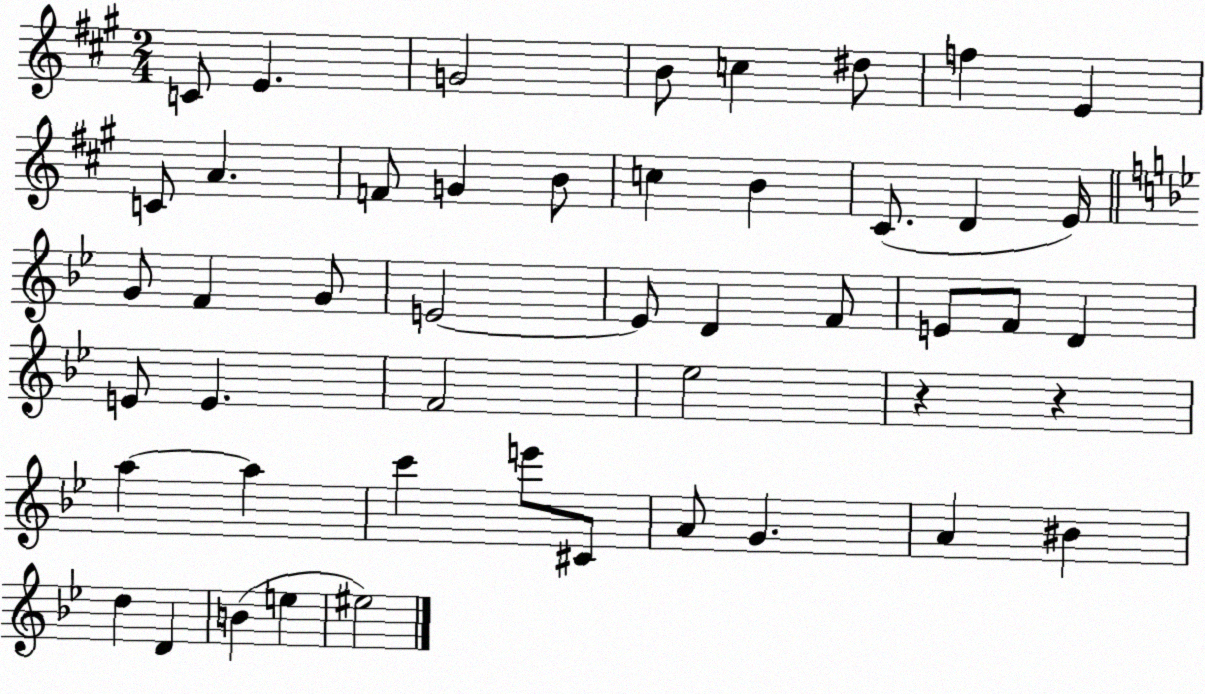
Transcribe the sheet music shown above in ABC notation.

X:1
T:
M:2/4
L:1/8
K:A
=C E3 | =G4 | B =c2 ^d | =f2 E2 |
=C A3 | =F =G2 B | =c2 B2 | (C3/2 D2 E/2) ||
K:Bb
G F2 G | =E4- | =E D2 F | =E F D2 |
=E =E3 | F4 | e4 | z2 z2 |
a2- a2 | c'2 =e' ^C | A G3 | A2 ^B2 |
d2 D2 | (=B2 =e2 | ^e4) |]